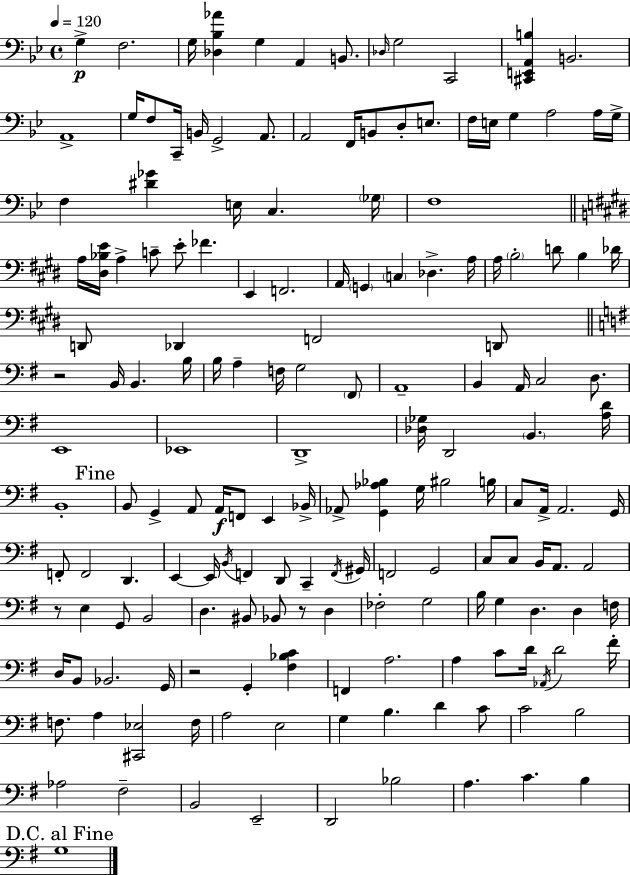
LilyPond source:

{
  \clef bass
  \time 4/4
  \defaultTimeSignature
  \key g \minor
  \tempo 4 = 120
  g4->\p f2. | g16 <des bes aes'>4 g4 a,4 b,8. | \grace { des16 } g2 c,2 | <cis, e, a, b>4 b,2. | \break a,1-> | g16 f8 c,16-- b,16 g,2-> a,8. | a,2 f,16 b,8 d8-. e8. | f16 e16 g4 a2 a16 g16-> | \break f4 <dis' ges'>4 e16 c4. \parenthesize ges16 | f1 | \bar "||" \break \key e \major a16 <dis bes e'>16 a4-> c'8-- e'8-. fes'4. | e,4 f,2. | a,16 \parenthesize g,4 \parenthesize c4 des4.-> a16 | a16 \parenthesize b2-. d'8 b4 des'16 | \break d,8 des,4 f,2 d,8 | \bar "||" \break \key g \major r2 b,16 b,4. b16 | b16 a4-- f16 g2 \parenthesize fis,8 | a,1-- | b,4 a,16 c2 d8. | \break e,1 | ees,1 | d,1-> | <des ges>16 d,2 \parenthesize b,4. <a d'>16 | \break b,1-. | \once \override Score.RehearsalMark.break-visibility = #begin-of-line-invisible \once \override Score.RehearsalMark.self-alignment-X = #RIGHT \mark "Fine" b,8 g,4-> a,8 a,16\f f,8 e,4 bes,16-> | aes,8-> <g, aes bes>4 g16 bis2 b16 | c8 a,16-> a,2. g,16 | \break f,8-. f,2 d,4. | e,4~ e,16 \acciaccatura { b,16 } f,4 d,8 c,4-- \acciaccatura { f,16 } gis,16 | f,2 g,2 | c8 c8 b,16 a,8. a,2 | \break r8 e4 g,8 b,2 | d4. bis,8 bes,8 r8 d4 | fes2-. g2 | b16 g4 d4. d4 f16 | \break d16 b,8 bes,2. g,16 | r2 g,4-. <fis bes c'>4 | f,4 a2. | a4 c'8 d'16 \acciaccatura { aes,16 } d'2 fis'16-. | \break f8. a4 <cis, ees>2 f16 | a2 e2 | g4 b4. d'4 c'8 | c'2 b2 | \break aes2 fis2-- | b,2 e,2-- | d,2 bes2 | a4. c'4. b4 | \break g1 | \once \override Score.RehearsalMark.break-visibility = #begin-of-line-invisible \once \override Score.RehearsalMark.self-alignment-X = #RIGHT \mark "D.C. al Fine" \bar "|."
}